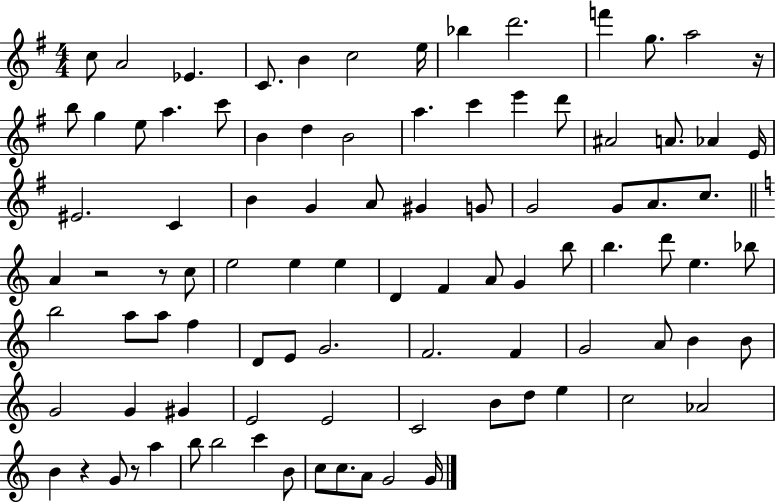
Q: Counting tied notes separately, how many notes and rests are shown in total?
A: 94